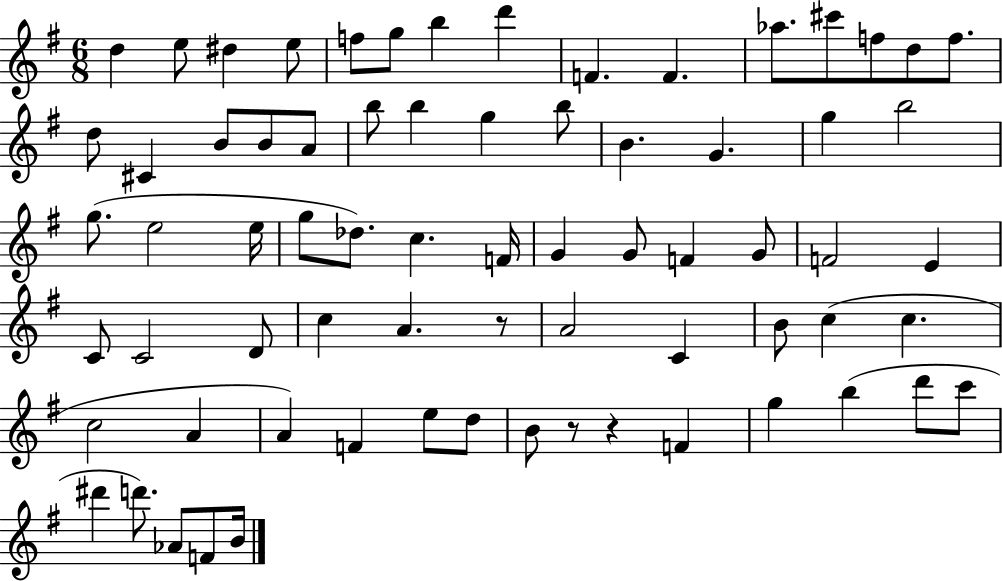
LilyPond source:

{
  \clef treble
  \numericTimeSignature
  \time 6/8
  \key g \major
  d''4 e''8 dis''4 e''8 | f''8 g''8 b''4 d'''4 | f'4. f'4. | aes''8. cis'''8 f''8 d''8 f''8. | \break d''8 cis'4 b'8 b'8 a'8 | b''8 b''4 g''4 b''8 | b'4. g'4. | g''4 b''2 | \break g''8.( e''2 e''16 | g''8 des''8.) c''4. f'16 | g'4 g'8 f'4 g'8 | f'2 e'4 | \break c'8 c'2 d'8 | c''4 a'4. r8 | a'2 c'4 | b'8 c''4( c''4. | \break c''2 a'4 | a'4) f'4 e''8 d''8 | b'8 r8 r4 f'4 | g''4 b''4( d'''8 c'''8 | \break dis'''4 d'''8.) aes'8 f'8 b'16 | \bar "|."
}